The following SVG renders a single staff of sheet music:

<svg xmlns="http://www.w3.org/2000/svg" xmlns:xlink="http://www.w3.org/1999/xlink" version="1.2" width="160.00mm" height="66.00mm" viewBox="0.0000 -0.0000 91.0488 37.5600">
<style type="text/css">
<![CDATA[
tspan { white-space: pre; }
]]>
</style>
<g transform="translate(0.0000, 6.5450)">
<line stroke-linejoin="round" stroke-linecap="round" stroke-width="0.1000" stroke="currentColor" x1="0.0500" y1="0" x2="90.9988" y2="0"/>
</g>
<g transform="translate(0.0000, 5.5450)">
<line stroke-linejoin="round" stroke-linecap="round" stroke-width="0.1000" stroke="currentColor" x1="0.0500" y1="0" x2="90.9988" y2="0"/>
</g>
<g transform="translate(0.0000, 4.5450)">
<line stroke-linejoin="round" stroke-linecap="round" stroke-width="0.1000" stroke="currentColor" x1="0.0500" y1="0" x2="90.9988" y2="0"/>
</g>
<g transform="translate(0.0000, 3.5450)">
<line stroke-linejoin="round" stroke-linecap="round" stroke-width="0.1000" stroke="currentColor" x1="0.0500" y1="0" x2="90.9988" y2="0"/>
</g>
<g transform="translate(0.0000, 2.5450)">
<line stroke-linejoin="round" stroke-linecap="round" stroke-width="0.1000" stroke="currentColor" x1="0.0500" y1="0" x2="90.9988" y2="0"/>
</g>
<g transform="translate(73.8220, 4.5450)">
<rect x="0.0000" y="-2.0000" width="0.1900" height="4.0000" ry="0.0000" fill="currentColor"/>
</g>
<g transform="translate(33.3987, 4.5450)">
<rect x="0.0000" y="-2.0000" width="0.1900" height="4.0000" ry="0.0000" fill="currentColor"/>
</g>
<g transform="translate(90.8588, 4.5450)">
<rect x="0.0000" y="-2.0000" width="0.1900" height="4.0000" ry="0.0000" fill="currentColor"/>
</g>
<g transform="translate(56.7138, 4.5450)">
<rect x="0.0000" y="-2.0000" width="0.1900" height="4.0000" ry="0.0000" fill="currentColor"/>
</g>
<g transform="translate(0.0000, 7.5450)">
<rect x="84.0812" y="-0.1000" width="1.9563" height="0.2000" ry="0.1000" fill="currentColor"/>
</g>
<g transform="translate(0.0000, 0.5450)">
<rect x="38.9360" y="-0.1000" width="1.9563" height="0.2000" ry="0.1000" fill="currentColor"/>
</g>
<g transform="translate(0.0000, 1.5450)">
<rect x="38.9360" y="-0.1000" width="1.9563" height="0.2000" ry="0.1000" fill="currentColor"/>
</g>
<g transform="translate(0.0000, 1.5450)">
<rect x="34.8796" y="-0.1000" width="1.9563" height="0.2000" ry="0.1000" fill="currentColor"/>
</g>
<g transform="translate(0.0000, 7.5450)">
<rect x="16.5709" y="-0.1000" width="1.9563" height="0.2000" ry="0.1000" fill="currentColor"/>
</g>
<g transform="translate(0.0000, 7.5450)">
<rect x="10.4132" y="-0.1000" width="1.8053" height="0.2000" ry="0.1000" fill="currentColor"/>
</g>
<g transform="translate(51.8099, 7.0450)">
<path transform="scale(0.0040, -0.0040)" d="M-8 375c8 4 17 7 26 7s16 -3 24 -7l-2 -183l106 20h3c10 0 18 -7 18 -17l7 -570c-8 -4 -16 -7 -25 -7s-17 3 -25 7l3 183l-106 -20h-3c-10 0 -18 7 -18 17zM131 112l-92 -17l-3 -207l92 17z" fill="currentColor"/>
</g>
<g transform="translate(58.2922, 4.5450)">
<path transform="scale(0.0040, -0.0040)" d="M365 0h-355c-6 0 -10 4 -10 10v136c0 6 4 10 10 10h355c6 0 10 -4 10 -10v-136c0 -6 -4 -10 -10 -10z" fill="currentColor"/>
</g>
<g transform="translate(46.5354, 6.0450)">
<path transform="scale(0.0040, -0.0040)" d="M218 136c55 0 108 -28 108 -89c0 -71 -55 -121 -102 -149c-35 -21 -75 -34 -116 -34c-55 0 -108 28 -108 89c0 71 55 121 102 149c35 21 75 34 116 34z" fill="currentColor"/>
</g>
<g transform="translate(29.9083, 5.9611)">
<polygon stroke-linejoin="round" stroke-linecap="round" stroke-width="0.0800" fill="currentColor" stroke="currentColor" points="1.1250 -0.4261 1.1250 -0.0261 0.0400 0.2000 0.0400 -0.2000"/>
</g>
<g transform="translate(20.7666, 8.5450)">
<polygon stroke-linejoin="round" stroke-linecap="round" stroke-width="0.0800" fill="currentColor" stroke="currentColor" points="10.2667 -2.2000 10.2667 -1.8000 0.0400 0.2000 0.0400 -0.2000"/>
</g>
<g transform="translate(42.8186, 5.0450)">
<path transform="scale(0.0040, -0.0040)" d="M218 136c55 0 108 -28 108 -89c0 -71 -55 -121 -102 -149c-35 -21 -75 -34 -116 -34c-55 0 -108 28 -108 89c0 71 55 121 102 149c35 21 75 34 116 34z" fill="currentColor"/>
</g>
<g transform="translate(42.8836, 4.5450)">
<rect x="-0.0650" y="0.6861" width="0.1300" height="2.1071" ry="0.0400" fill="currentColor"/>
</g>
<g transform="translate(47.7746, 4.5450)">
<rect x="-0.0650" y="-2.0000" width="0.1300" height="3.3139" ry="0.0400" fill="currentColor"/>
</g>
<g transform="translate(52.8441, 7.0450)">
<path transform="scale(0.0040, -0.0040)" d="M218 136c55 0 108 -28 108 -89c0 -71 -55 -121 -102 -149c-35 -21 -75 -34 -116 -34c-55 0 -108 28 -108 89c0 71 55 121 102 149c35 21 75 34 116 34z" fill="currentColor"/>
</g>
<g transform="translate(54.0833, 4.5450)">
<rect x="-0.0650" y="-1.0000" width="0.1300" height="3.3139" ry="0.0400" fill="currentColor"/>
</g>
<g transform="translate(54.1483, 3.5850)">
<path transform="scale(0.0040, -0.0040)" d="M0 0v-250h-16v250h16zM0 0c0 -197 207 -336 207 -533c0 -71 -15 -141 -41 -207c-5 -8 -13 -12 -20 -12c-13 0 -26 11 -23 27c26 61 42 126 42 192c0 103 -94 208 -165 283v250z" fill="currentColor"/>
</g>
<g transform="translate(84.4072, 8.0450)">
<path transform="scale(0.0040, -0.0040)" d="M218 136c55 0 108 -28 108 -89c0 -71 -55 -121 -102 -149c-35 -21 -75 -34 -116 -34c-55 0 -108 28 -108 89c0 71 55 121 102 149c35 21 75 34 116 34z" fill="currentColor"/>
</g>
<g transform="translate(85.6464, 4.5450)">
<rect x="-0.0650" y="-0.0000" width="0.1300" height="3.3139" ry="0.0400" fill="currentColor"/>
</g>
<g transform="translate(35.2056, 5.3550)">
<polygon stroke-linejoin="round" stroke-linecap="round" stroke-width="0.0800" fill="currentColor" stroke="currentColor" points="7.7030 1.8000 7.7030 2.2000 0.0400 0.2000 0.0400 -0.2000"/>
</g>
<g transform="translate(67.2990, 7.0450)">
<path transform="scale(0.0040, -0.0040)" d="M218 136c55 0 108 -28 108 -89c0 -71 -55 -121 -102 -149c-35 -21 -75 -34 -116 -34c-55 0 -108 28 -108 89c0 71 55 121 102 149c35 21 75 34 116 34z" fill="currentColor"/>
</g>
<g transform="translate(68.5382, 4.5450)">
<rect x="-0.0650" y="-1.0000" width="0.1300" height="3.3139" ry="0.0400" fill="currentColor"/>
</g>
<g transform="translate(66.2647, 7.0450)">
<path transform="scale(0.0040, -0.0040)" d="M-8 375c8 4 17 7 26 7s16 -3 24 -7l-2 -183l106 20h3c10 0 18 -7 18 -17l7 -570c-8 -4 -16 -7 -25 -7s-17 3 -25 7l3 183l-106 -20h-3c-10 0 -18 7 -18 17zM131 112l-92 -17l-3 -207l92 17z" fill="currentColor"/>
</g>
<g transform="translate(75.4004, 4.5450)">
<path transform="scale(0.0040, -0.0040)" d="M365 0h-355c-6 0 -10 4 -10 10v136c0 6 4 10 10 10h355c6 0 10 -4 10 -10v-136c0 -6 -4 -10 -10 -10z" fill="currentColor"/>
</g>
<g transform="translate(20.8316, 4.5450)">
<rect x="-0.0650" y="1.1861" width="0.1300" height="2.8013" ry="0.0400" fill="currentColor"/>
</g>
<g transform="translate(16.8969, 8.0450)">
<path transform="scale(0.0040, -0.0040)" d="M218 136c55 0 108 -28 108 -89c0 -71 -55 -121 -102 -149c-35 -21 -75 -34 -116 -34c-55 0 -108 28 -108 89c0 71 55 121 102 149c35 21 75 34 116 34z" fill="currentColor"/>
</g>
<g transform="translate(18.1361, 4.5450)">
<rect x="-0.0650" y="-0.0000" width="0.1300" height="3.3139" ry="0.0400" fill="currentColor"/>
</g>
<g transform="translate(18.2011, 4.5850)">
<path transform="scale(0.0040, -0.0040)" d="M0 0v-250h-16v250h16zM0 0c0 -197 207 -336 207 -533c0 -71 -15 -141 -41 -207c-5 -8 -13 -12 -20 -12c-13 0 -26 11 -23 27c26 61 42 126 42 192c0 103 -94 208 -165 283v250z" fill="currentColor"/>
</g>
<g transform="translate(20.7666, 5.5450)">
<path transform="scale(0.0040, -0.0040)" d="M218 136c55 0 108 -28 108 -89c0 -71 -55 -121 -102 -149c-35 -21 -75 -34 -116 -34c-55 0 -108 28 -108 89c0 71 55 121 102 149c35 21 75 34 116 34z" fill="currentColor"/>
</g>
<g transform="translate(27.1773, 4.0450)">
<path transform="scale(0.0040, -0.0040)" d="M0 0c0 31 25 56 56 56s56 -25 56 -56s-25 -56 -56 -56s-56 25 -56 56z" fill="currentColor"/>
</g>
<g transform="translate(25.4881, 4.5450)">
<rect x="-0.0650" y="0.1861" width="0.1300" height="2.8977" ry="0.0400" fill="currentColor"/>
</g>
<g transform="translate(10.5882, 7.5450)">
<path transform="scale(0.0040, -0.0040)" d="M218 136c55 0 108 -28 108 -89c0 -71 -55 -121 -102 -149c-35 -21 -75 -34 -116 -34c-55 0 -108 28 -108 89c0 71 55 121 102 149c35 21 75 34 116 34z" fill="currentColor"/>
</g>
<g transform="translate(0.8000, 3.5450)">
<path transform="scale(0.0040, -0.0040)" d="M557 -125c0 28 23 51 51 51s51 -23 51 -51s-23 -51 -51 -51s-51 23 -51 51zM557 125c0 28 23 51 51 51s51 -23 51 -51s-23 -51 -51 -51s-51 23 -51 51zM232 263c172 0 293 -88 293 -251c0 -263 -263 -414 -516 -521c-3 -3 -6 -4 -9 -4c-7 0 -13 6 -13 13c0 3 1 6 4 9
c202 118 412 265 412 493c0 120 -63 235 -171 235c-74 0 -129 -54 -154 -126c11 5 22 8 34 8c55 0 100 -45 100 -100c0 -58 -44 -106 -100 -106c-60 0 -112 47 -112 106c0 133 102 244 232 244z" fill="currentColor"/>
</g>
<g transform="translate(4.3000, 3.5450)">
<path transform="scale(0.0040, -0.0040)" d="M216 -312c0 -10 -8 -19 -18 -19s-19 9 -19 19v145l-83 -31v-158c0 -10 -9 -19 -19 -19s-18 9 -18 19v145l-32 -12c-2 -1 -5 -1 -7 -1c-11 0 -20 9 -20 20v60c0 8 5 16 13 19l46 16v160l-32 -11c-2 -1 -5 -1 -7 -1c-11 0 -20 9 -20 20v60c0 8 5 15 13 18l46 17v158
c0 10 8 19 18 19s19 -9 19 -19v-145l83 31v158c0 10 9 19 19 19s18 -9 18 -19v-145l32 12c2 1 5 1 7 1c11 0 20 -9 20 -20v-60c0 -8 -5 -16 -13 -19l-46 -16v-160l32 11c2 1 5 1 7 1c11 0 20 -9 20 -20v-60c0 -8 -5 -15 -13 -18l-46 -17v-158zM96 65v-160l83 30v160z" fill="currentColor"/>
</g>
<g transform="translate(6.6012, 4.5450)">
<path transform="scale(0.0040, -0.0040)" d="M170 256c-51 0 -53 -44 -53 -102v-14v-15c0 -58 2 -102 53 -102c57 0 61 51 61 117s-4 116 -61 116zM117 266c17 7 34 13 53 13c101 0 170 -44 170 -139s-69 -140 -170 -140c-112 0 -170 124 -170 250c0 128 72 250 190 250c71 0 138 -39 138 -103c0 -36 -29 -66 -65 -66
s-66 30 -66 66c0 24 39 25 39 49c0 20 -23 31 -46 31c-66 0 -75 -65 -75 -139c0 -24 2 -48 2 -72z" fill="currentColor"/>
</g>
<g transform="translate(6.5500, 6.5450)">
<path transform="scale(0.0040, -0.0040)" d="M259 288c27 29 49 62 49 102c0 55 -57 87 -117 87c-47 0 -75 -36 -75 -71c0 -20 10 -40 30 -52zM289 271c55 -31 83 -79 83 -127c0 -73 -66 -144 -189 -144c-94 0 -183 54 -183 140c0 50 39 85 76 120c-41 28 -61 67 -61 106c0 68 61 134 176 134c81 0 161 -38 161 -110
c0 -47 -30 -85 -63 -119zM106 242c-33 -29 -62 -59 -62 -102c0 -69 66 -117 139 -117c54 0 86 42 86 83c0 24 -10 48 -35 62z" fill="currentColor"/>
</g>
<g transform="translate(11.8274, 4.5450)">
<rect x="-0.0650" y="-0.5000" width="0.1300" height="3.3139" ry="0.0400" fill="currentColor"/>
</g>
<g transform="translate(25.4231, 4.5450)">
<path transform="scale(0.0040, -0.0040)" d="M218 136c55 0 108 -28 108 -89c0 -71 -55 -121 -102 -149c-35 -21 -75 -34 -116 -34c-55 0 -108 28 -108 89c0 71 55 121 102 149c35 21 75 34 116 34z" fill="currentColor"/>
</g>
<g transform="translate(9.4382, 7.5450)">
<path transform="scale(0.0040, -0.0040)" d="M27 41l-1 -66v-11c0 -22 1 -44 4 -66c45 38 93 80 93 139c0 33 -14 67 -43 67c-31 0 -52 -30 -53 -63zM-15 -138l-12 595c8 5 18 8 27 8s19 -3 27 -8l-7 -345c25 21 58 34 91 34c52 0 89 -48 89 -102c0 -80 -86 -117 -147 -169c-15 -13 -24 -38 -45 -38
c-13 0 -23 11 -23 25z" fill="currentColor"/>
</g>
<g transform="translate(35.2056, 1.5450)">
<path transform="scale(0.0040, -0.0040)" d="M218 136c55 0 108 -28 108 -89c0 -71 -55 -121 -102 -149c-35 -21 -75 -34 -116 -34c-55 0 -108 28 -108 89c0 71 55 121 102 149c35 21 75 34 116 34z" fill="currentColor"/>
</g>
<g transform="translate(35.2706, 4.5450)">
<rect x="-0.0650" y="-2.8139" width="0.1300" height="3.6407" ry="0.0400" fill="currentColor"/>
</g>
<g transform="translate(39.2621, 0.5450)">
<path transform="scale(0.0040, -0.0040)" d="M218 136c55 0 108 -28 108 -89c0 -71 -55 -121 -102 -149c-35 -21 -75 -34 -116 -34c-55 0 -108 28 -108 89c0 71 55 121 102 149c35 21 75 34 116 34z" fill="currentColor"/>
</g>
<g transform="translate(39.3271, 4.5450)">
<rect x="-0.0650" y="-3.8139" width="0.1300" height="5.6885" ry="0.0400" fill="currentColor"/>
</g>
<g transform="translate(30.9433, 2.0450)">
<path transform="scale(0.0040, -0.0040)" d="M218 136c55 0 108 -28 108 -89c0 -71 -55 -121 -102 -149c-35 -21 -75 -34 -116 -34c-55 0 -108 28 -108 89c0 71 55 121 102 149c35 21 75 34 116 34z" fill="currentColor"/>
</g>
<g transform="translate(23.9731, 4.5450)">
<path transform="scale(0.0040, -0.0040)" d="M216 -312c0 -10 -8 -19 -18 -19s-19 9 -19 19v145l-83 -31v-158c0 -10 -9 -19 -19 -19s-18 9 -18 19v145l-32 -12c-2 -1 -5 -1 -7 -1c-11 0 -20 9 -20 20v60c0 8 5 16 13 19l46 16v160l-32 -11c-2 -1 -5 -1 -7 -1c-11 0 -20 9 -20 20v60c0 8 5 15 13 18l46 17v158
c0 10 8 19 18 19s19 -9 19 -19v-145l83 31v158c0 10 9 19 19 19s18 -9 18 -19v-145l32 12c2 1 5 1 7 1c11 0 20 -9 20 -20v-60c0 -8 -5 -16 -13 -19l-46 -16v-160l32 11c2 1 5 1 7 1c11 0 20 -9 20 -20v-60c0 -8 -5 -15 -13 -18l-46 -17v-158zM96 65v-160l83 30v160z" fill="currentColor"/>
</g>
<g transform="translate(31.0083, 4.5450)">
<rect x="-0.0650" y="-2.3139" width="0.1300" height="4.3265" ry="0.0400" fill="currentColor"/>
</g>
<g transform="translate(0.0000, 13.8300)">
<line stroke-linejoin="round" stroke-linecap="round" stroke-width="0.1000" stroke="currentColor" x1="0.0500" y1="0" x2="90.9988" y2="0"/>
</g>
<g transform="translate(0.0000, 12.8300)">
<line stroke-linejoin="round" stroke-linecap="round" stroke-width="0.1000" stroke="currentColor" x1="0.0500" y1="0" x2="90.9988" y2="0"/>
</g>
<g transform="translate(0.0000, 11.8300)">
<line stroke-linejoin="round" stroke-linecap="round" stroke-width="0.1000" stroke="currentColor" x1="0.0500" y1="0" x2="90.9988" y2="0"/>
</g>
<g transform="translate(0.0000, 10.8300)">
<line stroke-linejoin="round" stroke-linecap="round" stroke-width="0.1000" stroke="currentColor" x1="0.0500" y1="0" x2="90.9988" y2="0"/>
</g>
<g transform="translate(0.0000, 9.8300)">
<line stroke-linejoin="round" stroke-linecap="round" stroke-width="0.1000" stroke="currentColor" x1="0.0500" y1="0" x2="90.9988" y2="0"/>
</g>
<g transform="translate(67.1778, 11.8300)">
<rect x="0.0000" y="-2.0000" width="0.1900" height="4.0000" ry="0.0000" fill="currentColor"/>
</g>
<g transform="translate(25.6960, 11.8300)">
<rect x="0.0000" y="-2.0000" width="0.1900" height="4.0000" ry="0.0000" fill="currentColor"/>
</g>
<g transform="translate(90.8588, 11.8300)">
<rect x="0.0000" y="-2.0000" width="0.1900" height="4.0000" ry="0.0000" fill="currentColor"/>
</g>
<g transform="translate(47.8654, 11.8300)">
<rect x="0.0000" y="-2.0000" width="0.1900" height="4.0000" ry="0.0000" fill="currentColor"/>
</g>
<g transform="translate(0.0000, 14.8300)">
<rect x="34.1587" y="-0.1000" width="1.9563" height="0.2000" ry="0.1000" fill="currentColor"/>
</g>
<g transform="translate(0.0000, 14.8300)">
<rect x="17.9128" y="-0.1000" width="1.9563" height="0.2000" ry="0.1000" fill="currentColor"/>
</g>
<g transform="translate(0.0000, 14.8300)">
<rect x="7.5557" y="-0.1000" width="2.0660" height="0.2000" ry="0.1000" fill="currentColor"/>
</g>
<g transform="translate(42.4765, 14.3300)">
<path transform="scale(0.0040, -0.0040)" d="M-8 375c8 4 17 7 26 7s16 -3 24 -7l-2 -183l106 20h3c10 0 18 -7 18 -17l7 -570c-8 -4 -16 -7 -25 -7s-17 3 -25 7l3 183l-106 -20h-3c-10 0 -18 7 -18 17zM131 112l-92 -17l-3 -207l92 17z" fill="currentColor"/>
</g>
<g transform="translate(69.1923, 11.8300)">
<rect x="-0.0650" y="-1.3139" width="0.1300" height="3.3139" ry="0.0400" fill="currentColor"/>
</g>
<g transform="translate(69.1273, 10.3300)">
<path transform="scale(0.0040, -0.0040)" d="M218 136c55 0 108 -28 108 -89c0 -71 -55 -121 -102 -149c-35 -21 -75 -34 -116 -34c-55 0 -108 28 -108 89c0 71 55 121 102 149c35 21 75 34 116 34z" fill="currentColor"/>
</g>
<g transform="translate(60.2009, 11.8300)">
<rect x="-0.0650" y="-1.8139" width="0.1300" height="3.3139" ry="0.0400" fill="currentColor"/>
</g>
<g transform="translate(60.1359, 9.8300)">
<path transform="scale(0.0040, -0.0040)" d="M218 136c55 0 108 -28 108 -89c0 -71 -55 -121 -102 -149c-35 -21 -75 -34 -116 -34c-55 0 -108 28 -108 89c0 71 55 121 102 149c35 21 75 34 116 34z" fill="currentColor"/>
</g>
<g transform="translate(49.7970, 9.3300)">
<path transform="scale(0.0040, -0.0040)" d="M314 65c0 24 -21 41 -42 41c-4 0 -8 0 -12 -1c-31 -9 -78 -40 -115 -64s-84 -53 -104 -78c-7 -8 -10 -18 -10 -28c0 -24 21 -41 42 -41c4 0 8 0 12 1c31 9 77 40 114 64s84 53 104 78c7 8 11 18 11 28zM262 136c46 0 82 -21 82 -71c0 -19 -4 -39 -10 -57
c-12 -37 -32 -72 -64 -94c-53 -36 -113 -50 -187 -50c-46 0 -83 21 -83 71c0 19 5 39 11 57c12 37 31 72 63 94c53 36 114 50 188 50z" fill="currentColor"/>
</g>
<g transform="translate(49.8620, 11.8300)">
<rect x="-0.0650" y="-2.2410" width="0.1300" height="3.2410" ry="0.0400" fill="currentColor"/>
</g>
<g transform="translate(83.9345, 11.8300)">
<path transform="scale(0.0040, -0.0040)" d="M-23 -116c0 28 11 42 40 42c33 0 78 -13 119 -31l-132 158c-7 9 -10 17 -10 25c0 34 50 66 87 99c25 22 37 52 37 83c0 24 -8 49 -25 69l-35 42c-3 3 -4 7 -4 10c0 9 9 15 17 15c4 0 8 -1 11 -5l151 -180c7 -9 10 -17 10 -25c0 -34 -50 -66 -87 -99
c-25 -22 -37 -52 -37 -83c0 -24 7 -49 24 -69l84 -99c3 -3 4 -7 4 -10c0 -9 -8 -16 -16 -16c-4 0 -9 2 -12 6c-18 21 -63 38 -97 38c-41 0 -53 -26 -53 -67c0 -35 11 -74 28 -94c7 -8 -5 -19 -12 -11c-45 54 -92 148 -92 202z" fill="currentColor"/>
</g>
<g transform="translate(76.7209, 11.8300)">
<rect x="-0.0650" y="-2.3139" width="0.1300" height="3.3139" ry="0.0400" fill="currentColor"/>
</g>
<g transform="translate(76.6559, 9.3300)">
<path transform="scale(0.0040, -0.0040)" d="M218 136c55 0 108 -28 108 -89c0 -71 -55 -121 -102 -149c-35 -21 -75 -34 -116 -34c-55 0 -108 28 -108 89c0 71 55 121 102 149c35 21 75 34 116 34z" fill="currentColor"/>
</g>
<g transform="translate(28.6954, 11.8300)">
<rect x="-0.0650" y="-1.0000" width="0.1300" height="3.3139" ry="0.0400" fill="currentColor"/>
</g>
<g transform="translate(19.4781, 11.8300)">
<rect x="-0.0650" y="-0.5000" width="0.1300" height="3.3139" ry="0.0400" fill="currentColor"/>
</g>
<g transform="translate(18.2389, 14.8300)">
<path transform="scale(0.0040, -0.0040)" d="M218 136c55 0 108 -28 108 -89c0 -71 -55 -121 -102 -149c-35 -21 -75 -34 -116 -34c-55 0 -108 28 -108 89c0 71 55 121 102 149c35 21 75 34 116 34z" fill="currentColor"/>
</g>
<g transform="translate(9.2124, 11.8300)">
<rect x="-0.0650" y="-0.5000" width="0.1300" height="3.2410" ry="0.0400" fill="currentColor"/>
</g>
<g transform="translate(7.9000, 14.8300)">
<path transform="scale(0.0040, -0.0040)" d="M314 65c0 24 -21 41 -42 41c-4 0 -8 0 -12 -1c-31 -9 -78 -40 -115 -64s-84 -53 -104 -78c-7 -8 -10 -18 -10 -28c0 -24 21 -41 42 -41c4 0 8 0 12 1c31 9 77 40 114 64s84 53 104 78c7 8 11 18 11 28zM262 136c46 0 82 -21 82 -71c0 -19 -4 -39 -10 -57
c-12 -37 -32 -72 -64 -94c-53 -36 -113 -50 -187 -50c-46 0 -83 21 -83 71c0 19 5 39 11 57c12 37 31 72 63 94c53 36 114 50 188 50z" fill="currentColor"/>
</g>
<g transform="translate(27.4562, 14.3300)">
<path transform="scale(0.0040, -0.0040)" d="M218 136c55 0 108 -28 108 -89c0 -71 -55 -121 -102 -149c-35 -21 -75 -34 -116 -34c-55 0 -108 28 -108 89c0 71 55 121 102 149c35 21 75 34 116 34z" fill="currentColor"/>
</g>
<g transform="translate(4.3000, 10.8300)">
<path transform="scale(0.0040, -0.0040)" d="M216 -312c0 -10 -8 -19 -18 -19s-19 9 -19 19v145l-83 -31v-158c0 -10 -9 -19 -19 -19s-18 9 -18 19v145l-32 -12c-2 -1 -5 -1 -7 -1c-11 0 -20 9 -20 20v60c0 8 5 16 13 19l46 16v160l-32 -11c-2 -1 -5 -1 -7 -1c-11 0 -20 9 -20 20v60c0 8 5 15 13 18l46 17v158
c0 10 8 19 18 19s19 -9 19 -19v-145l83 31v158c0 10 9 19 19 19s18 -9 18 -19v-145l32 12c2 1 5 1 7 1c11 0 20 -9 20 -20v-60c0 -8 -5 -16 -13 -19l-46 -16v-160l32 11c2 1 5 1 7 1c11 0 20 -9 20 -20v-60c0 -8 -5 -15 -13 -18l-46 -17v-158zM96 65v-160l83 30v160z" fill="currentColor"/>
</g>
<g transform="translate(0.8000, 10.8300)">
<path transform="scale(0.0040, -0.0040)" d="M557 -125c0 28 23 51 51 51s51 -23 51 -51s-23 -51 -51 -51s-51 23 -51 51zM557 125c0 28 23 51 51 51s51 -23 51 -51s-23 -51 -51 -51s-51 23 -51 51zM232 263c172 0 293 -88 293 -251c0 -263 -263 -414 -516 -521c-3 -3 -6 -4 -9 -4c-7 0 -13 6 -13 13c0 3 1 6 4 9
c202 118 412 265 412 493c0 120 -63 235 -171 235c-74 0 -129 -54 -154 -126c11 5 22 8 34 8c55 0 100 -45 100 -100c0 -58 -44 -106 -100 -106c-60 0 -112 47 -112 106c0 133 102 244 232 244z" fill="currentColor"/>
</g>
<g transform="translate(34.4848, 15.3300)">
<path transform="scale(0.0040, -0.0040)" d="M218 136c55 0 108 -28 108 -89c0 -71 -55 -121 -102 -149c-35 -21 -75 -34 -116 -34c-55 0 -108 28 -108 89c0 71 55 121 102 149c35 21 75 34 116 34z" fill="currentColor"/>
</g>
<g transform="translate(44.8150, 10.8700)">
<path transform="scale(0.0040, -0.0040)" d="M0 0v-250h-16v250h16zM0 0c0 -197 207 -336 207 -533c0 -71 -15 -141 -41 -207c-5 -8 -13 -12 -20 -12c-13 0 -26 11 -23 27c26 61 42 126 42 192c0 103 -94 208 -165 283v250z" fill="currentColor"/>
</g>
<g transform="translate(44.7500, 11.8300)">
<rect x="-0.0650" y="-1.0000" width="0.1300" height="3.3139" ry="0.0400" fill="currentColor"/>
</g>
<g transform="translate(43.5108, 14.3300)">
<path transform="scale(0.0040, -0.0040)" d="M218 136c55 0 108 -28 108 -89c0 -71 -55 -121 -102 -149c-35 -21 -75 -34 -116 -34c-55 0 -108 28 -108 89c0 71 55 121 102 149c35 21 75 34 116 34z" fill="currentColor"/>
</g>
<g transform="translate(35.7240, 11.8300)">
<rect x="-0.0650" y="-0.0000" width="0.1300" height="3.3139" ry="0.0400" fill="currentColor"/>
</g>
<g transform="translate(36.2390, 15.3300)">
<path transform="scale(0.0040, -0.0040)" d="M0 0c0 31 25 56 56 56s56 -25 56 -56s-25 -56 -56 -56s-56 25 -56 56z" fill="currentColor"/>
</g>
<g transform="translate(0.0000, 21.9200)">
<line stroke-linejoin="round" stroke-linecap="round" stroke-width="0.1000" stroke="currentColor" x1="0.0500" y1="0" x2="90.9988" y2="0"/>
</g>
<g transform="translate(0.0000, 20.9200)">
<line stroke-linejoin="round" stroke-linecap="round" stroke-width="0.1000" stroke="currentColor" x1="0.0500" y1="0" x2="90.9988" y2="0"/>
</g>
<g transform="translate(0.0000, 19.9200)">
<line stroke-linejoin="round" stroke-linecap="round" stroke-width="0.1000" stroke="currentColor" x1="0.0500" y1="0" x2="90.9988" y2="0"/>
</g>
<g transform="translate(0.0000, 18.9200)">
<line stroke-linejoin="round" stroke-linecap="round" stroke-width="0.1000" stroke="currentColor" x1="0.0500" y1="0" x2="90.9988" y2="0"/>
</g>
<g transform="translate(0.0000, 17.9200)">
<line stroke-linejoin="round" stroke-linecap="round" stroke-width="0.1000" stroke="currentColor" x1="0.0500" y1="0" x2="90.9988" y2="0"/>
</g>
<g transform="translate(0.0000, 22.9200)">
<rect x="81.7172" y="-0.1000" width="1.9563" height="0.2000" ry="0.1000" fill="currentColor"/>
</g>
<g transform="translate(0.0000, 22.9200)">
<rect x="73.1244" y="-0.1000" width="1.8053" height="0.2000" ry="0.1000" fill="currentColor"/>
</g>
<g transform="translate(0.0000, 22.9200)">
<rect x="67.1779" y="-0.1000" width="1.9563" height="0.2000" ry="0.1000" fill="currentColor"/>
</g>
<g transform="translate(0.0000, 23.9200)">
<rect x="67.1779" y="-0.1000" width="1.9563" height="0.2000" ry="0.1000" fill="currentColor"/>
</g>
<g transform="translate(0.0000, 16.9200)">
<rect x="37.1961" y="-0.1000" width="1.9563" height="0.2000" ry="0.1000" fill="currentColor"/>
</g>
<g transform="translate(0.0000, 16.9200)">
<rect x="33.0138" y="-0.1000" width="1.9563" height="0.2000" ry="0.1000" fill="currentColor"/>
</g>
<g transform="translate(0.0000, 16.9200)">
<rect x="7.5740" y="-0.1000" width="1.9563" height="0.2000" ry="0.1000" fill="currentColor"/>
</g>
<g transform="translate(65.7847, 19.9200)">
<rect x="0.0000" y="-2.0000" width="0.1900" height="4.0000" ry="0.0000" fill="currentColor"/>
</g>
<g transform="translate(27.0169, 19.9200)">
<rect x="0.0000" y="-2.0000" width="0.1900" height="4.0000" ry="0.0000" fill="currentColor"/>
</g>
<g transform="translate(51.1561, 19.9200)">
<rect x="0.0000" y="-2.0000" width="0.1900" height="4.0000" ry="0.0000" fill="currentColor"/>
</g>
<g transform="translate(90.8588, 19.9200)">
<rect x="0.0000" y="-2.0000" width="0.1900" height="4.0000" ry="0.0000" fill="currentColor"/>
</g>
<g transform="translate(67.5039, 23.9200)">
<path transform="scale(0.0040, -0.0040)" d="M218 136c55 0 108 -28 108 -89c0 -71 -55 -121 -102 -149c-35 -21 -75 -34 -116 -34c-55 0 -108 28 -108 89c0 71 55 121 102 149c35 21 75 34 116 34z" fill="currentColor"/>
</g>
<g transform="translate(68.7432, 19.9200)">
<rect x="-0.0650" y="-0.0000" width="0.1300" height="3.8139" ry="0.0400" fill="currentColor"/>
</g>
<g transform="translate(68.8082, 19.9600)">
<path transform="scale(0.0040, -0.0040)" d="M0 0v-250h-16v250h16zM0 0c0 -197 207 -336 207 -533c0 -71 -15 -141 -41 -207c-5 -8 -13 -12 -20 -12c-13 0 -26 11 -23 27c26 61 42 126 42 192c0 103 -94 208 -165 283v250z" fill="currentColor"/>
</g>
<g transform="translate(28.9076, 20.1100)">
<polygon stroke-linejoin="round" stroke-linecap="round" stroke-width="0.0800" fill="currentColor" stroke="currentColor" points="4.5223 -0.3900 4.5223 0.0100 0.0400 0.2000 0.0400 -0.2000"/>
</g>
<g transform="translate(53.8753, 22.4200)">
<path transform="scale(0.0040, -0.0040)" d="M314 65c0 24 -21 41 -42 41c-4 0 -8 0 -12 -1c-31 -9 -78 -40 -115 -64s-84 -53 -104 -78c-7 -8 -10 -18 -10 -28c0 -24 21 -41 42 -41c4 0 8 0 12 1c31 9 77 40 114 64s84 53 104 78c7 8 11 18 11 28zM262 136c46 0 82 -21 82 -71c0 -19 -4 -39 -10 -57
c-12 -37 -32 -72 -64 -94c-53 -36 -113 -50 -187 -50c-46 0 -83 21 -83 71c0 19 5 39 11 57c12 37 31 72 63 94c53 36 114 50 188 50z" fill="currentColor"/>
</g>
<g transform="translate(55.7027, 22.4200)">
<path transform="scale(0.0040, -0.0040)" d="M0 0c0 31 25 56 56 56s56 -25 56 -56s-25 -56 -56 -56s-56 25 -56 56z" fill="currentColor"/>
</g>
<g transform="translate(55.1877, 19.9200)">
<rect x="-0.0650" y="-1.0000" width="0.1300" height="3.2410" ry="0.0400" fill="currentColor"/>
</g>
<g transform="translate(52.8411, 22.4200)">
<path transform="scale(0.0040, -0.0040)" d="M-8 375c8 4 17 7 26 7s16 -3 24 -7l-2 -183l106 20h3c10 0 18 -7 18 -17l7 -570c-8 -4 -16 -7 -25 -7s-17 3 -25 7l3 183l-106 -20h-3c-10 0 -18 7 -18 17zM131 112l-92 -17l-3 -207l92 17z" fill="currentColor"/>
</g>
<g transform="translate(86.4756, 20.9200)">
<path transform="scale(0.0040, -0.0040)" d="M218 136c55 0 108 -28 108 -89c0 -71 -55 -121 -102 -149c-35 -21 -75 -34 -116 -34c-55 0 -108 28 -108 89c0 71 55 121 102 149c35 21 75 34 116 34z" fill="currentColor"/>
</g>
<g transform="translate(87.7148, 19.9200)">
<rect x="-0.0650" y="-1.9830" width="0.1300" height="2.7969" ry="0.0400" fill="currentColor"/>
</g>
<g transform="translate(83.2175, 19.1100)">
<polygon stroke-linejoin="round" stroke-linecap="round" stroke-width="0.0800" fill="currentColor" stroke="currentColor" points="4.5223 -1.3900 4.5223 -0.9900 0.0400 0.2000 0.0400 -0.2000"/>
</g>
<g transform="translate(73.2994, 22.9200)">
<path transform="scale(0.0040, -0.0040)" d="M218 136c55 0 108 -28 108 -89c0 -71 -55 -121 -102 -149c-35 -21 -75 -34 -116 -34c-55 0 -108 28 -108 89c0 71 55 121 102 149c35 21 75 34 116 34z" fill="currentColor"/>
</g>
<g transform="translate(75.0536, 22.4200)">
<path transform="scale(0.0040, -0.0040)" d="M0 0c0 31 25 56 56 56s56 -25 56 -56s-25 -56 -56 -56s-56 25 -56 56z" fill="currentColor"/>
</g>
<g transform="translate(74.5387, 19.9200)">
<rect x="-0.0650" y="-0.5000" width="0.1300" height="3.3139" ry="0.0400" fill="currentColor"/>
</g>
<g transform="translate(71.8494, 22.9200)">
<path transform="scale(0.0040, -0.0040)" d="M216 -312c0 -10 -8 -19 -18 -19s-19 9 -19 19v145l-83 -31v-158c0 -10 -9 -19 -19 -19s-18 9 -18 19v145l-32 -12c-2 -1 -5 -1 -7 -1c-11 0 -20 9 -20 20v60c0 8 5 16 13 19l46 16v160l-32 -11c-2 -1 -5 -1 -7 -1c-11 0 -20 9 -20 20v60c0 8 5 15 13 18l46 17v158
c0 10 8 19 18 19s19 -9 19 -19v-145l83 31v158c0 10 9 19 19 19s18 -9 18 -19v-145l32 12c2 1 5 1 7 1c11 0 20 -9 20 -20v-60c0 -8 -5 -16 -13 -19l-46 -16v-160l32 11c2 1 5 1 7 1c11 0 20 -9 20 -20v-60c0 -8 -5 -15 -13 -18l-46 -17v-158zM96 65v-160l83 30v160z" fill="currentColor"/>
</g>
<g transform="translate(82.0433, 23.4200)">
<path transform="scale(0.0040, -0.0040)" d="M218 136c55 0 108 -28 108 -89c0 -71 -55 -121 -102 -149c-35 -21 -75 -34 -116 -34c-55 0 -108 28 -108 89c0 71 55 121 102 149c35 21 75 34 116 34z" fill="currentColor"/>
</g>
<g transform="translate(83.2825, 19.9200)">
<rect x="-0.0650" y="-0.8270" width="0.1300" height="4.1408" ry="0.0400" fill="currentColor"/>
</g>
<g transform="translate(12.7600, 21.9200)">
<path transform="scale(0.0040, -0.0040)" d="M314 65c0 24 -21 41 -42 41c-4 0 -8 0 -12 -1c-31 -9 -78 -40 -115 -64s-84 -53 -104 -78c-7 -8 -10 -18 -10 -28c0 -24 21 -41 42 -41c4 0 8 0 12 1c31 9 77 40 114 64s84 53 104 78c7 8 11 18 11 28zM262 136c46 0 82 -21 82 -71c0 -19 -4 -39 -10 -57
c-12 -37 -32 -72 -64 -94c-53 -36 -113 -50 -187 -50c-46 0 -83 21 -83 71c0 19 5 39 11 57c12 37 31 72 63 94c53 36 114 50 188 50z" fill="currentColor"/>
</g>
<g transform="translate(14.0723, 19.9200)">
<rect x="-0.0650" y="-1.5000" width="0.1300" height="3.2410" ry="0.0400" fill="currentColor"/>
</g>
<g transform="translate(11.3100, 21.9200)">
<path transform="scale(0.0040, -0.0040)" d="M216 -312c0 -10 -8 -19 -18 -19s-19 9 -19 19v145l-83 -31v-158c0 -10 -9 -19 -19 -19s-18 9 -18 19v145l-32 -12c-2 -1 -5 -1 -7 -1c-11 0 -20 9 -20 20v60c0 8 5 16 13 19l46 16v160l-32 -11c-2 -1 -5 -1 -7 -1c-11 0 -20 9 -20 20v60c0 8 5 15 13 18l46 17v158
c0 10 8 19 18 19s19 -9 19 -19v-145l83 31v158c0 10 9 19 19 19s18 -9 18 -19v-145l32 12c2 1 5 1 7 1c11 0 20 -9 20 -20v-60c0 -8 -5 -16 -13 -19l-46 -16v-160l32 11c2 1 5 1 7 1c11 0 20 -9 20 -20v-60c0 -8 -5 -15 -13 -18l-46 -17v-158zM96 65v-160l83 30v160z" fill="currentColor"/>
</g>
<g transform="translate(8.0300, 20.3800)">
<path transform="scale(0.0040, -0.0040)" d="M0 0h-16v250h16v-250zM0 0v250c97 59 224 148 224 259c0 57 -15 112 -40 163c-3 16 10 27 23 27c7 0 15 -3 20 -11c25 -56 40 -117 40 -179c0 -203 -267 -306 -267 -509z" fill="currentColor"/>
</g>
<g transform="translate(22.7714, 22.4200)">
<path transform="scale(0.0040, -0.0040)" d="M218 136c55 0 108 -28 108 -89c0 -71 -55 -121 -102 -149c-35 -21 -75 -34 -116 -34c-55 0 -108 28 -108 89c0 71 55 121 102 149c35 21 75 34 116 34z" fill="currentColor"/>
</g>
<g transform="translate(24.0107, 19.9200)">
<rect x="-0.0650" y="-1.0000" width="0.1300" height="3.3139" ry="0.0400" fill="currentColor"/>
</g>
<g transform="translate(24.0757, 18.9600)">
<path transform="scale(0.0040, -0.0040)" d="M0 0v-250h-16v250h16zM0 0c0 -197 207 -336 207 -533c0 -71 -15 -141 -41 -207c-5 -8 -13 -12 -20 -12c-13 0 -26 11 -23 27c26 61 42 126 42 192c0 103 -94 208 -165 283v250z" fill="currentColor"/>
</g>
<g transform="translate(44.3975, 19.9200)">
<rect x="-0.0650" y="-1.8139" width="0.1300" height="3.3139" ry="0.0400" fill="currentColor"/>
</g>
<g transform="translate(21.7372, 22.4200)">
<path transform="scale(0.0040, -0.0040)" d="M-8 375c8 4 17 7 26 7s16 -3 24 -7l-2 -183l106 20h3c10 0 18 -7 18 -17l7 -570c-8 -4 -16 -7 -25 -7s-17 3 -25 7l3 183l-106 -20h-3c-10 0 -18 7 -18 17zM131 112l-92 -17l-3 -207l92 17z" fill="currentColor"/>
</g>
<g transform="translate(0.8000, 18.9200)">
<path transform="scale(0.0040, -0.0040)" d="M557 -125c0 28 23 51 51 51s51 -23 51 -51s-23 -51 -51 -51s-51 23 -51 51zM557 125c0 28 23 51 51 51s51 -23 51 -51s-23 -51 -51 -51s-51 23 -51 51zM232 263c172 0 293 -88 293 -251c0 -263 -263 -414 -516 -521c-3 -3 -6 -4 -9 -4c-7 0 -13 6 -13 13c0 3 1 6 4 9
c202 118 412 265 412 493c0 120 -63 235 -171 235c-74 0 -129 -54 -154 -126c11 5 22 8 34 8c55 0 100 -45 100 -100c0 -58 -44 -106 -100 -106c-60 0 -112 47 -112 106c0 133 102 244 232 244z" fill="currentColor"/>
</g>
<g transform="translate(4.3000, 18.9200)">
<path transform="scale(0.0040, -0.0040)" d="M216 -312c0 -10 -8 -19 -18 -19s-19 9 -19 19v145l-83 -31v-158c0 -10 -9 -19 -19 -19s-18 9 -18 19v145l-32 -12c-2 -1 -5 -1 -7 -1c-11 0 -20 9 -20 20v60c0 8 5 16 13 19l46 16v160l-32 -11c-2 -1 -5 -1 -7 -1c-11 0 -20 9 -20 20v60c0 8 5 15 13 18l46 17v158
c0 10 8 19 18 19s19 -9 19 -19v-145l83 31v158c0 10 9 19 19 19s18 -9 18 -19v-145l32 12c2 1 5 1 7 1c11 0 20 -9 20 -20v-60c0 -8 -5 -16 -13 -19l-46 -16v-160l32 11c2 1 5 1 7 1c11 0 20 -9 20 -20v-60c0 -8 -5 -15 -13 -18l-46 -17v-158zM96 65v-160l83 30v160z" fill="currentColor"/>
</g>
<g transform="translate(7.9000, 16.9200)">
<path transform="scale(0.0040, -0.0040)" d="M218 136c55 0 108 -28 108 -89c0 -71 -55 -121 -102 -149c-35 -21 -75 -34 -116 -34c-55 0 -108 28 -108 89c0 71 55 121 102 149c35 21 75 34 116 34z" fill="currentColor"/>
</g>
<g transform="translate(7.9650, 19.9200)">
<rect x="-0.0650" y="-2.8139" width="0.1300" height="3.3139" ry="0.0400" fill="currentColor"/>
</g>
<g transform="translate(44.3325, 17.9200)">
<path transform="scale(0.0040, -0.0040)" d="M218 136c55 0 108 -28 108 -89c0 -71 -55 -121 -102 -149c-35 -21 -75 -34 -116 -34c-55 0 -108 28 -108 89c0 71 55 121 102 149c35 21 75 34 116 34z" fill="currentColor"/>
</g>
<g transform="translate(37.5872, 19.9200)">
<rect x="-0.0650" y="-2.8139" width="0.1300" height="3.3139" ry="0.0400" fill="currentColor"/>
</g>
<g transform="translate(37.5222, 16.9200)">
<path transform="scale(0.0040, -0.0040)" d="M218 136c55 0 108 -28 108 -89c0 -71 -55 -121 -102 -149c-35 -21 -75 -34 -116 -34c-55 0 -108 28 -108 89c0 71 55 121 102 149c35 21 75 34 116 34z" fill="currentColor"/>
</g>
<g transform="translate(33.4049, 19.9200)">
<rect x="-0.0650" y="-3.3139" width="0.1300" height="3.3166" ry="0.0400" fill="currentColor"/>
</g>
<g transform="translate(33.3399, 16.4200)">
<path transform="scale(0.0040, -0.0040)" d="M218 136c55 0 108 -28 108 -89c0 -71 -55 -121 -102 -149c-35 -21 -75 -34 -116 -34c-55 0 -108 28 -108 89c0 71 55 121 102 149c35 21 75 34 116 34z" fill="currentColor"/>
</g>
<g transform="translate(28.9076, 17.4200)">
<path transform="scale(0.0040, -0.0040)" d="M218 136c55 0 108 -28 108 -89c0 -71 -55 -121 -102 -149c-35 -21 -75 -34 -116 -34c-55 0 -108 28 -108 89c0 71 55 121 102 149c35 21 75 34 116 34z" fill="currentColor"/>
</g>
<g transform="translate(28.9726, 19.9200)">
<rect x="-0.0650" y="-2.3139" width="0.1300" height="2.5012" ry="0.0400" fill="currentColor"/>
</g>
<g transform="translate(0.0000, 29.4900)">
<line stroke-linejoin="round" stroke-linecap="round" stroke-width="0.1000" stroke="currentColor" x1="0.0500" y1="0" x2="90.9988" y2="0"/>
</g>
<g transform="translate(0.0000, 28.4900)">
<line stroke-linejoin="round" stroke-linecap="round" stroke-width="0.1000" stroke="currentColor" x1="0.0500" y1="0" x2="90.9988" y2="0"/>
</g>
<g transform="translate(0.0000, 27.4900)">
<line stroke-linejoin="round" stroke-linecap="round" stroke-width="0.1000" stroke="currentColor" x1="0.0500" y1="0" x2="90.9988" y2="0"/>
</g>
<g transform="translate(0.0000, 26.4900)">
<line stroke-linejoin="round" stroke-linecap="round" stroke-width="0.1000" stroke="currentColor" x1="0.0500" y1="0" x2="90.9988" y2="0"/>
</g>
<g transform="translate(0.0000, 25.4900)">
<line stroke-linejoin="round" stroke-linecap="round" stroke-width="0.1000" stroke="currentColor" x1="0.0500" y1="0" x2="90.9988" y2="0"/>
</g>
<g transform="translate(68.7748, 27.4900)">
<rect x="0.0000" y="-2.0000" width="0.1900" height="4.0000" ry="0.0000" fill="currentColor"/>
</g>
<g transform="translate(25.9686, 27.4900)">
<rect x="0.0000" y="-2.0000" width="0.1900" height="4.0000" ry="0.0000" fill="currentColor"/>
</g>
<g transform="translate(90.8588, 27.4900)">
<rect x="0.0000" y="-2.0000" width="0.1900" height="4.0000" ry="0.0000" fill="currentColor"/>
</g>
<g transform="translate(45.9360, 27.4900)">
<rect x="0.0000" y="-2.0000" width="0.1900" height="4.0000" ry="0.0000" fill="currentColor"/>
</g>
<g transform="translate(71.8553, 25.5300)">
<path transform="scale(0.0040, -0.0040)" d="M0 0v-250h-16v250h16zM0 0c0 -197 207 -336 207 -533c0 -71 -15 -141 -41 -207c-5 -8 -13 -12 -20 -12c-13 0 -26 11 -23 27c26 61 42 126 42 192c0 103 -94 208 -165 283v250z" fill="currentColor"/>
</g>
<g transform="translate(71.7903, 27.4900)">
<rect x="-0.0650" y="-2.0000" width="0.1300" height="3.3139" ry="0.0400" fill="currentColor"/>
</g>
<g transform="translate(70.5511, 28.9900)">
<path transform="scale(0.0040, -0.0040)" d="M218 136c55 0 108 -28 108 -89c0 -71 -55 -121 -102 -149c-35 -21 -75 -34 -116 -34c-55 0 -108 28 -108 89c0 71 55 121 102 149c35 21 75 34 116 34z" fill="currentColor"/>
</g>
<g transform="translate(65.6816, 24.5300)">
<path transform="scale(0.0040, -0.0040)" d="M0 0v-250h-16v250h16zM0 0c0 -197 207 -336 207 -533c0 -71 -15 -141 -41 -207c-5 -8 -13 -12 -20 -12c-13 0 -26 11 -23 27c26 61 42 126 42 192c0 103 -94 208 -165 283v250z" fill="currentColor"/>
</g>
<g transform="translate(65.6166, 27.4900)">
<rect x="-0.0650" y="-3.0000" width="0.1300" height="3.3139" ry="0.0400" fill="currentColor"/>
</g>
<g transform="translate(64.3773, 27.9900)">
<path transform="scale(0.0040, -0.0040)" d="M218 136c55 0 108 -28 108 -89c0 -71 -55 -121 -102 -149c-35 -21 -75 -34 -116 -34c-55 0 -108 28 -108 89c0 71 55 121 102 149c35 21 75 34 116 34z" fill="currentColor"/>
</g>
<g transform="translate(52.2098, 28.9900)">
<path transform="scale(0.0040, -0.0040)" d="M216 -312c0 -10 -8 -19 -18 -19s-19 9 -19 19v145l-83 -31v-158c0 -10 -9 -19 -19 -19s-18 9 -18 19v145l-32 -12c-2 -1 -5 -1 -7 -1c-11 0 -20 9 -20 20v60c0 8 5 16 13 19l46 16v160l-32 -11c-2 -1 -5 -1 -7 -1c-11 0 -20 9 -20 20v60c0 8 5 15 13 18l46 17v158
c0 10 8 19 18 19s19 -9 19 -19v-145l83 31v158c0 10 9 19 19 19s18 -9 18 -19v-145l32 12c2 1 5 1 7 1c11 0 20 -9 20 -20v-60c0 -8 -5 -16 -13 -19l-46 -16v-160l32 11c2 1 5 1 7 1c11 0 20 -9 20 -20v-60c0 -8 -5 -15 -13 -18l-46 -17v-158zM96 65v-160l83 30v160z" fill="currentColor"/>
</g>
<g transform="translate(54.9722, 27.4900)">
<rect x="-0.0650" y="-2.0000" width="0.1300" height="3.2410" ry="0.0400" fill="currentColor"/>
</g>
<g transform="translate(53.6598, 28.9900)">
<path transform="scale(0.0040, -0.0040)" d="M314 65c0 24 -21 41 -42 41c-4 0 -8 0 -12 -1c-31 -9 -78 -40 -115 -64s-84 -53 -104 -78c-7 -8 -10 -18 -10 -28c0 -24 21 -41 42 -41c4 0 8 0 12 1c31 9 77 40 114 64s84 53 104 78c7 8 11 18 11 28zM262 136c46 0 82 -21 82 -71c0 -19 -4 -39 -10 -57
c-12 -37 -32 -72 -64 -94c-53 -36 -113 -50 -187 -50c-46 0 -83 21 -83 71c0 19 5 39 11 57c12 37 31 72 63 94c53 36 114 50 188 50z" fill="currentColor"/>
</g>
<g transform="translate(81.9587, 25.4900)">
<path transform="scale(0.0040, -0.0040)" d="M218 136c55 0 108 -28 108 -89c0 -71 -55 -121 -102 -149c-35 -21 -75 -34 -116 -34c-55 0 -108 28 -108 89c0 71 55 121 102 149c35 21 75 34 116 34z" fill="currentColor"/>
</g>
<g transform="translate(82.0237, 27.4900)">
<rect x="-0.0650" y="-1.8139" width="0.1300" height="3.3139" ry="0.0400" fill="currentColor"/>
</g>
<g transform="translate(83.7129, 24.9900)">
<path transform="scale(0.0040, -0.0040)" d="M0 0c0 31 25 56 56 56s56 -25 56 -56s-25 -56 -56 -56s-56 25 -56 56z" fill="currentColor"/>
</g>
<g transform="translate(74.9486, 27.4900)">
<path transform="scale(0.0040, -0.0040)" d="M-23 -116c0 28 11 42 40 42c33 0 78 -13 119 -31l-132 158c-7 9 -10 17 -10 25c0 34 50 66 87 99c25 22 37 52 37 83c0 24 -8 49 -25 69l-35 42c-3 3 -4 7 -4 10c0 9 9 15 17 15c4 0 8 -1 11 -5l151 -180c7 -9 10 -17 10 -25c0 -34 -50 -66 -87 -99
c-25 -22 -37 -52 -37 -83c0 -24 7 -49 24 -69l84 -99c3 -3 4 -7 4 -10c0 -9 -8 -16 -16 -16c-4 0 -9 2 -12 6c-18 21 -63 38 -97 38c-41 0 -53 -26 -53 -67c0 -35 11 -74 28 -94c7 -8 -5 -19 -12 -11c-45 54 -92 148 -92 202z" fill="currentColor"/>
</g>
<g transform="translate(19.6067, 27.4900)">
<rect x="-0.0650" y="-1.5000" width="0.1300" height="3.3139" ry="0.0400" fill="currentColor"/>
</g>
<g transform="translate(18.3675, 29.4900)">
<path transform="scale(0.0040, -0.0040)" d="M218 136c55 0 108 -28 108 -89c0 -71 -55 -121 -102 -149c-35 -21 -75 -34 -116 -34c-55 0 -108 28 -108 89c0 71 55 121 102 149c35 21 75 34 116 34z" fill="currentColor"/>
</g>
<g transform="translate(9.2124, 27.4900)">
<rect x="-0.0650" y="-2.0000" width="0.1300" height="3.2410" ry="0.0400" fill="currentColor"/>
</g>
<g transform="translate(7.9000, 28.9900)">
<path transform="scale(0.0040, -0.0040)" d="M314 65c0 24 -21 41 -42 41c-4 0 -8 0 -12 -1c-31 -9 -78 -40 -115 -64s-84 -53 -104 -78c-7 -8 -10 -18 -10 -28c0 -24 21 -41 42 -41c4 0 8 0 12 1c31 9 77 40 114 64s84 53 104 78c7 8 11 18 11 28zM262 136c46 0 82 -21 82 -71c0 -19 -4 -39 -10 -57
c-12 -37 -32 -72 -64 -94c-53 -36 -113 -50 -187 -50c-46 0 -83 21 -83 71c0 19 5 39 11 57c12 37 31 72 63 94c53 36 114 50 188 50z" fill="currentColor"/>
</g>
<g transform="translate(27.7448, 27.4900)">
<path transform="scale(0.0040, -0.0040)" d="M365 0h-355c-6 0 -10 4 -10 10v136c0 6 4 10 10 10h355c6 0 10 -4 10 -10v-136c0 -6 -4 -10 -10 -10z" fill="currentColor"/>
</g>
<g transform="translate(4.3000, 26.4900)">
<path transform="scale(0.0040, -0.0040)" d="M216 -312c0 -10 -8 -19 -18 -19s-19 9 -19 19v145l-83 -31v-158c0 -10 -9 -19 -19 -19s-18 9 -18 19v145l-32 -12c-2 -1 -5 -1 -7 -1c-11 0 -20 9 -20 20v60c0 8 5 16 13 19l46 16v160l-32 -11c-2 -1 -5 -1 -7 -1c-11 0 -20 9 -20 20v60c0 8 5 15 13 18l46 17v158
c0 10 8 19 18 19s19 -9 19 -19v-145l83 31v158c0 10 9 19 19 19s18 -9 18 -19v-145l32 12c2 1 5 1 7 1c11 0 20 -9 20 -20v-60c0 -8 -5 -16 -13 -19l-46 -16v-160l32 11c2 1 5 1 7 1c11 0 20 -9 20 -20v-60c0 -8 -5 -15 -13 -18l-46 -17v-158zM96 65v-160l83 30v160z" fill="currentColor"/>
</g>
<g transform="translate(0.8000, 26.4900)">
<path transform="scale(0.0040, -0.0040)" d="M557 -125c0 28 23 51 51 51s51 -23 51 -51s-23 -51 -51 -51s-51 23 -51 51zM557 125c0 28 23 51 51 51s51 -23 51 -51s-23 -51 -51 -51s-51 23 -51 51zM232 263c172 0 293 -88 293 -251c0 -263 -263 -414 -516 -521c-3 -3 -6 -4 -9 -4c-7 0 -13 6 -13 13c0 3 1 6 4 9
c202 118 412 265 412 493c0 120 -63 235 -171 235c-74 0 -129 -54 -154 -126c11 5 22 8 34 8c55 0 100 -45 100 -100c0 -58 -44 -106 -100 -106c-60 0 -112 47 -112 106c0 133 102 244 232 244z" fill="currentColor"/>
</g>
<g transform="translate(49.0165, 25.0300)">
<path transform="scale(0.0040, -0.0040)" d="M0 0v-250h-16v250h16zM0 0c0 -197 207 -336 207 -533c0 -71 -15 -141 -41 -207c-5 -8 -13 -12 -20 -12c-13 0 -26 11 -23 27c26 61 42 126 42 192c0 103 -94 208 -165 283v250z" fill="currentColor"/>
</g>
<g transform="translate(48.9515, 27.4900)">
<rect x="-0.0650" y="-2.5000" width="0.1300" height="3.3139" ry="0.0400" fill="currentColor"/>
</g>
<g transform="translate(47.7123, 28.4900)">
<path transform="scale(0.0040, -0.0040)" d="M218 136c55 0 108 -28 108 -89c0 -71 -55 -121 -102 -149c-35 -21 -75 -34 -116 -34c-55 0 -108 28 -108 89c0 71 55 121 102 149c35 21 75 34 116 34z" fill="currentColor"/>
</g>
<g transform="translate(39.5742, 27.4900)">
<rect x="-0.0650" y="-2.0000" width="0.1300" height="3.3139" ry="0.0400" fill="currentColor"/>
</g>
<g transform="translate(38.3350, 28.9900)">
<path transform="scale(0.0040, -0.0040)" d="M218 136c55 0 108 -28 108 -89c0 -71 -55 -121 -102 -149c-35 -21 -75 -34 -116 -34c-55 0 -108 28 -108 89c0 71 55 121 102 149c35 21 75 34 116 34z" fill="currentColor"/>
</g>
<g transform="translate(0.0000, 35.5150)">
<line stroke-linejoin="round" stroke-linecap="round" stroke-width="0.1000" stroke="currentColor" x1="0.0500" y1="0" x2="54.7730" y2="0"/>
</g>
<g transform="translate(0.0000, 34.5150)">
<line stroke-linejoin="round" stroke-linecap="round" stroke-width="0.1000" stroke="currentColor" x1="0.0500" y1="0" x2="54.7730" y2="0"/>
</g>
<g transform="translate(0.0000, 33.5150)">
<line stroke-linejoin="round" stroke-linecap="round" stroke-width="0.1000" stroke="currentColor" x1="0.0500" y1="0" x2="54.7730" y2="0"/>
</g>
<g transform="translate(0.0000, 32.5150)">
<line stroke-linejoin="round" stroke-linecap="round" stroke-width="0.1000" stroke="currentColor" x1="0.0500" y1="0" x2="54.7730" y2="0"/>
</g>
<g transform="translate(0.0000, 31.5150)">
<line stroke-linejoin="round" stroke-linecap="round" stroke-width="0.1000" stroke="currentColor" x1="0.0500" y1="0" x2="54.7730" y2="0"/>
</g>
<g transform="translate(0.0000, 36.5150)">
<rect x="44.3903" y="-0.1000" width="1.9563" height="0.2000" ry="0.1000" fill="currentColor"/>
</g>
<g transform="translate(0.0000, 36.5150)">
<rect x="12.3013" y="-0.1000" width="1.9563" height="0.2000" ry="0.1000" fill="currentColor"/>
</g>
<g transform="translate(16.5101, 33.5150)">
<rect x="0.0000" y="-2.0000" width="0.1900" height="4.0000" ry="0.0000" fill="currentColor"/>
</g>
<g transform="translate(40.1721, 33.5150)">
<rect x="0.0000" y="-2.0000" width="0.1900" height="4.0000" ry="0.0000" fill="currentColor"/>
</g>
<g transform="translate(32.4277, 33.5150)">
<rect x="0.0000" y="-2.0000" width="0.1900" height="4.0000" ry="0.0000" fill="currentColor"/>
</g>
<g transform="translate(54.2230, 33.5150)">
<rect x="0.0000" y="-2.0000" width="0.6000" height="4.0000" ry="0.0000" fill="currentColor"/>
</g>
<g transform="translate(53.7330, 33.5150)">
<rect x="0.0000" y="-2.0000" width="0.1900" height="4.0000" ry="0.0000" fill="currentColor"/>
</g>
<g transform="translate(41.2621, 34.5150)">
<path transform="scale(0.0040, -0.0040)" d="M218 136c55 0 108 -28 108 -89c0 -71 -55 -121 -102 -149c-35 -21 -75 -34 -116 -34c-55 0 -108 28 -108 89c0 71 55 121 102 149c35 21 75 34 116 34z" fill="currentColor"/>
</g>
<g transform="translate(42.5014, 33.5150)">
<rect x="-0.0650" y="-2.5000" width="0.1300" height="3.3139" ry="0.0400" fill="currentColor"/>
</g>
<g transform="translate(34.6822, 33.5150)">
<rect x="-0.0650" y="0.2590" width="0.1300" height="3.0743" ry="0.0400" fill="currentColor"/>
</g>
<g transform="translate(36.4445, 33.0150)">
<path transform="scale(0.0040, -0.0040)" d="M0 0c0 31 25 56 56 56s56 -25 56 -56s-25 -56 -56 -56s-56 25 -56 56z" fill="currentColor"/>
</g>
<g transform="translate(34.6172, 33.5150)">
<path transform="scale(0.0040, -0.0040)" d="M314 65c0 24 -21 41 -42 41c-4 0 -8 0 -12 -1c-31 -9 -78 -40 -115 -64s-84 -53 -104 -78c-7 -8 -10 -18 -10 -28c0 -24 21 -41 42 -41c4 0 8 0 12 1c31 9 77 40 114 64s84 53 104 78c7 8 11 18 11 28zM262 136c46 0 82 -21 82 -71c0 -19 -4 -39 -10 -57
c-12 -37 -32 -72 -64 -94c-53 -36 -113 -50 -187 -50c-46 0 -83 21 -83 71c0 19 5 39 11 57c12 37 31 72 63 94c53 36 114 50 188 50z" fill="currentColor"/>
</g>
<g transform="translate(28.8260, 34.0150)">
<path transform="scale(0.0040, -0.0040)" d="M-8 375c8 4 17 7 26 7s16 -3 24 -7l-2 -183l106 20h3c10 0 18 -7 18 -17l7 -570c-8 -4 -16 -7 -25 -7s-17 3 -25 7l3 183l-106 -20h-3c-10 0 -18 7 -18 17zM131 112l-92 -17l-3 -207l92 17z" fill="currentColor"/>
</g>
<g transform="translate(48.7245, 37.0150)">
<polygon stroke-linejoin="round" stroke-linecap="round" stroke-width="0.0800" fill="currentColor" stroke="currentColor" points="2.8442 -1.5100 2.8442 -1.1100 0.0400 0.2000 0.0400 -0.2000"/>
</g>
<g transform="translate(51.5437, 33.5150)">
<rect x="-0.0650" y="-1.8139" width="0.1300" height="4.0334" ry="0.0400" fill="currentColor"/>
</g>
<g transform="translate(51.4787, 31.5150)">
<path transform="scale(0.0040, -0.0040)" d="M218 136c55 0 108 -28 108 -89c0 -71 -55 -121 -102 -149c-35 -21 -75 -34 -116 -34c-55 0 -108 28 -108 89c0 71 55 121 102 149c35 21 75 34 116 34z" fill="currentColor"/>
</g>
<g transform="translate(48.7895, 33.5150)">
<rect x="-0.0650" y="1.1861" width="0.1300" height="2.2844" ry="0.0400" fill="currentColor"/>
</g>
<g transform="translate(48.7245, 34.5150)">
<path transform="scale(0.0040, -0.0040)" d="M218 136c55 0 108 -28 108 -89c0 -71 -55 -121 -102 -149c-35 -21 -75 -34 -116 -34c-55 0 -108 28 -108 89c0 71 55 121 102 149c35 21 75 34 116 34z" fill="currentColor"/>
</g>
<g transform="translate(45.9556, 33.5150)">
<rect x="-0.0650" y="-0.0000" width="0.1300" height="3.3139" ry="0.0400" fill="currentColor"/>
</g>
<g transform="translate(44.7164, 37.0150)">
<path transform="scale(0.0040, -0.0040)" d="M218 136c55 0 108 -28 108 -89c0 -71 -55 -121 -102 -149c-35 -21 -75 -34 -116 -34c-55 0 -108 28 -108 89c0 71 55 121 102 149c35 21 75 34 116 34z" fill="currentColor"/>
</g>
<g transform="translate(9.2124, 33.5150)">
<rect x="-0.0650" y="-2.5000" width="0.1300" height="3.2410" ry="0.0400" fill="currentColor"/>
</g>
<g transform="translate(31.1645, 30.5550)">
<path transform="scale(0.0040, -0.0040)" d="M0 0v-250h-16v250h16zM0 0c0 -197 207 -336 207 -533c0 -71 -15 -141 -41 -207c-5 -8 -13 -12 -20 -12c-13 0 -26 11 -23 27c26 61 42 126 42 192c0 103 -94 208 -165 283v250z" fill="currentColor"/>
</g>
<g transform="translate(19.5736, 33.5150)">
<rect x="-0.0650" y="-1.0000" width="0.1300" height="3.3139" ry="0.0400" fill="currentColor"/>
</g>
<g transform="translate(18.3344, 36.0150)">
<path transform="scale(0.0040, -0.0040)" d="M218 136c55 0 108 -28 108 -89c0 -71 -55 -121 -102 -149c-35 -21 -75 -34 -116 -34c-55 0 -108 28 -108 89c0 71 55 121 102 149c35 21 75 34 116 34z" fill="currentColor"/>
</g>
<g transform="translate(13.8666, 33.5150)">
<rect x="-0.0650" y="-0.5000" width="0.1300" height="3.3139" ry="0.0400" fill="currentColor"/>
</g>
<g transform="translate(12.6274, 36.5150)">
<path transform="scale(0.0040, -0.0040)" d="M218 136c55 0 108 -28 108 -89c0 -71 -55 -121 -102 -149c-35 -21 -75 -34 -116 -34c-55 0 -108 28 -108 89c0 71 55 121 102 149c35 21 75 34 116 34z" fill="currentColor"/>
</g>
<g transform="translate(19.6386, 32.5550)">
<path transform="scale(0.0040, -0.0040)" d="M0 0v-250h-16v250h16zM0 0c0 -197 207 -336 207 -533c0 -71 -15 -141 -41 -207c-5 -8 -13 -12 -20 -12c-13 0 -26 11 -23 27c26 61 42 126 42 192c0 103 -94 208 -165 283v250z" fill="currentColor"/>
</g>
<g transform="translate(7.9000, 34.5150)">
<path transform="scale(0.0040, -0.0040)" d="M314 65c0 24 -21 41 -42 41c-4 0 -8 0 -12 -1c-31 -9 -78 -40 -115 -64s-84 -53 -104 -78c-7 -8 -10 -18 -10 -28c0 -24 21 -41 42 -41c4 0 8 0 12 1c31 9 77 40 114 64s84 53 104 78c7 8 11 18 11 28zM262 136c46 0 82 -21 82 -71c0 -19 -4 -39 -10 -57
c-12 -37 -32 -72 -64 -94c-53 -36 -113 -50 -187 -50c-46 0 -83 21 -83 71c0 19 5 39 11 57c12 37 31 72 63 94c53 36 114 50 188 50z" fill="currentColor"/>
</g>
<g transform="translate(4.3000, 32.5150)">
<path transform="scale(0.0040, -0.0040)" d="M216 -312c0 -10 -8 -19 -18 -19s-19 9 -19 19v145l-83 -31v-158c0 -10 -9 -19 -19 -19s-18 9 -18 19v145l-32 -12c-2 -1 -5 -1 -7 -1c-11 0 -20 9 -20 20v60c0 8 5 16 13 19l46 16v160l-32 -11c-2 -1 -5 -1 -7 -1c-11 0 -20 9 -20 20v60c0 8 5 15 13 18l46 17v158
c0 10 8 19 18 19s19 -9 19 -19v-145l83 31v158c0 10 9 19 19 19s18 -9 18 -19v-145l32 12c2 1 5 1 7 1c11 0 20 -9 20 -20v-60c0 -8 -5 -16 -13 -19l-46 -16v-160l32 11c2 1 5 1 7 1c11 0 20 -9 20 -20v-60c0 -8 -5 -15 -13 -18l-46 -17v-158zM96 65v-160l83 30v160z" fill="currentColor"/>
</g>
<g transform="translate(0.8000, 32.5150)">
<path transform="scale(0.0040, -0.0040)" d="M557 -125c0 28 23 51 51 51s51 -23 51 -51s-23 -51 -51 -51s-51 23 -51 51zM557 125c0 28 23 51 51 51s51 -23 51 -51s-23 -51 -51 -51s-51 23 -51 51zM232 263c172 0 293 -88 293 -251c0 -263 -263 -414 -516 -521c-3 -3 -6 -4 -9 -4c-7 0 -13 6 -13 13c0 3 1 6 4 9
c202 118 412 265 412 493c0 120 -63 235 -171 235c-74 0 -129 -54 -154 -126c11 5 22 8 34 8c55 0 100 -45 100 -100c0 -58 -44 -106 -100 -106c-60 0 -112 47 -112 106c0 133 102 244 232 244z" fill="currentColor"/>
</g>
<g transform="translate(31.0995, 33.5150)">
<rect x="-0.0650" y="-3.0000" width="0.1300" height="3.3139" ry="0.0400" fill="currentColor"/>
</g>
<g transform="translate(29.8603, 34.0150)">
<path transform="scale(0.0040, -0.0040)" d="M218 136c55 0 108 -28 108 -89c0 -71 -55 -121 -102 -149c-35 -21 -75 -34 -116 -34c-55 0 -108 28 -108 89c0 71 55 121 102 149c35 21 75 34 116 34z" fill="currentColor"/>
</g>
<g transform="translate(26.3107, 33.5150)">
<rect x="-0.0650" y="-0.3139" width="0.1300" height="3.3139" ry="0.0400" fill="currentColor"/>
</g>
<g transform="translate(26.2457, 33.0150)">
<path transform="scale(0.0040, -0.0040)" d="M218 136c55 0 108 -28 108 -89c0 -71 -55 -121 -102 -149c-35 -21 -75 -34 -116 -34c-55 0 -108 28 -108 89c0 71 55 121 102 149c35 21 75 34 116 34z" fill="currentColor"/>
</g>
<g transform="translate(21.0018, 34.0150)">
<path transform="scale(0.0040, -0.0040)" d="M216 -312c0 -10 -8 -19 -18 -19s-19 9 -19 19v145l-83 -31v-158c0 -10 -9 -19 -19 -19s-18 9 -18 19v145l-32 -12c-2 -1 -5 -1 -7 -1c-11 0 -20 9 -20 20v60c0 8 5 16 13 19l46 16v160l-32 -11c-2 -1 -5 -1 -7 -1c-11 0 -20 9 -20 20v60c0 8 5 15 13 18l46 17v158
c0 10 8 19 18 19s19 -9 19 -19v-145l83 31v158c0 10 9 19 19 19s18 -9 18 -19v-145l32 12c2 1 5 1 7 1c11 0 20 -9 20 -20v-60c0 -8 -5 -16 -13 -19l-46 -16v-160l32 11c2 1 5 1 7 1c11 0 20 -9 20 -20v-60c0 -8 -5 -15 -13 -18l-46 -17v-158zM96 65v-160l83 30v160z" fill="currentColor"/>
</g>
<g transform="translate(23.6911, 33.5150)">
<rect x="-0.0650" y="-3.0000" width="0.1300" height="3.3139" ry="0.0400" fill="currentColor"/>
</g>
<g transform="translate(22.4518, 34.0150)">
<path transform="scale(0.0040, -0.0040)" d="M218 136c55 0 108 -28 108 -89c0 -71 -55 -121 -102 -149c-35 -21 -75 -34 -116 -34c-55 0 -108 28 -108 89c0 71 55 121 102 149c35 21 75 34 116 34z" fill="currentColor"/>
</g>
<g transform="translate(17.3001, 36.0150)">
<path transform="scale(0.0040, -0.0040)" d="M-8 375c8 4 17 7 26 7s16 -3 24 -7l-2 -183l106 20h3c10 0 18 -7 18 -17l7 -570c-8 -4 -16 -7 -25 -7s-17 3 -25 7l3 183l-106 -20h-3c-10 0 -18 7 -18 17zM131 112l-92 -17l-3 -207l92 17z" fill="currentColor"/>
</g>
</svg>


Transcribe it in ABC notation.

X:1
T:
M:6/8
L:1/8
K:G clef=bass
_E,,2 D,, B,, ^D,3/2 B,/2 | C E C, A,,2 =F,, | z4 =F,,2 | z4 D,,2 |
E,,4 E,,2 | F,,2 D,,3 =F,, | B,4 A,2 | G,2 B,2 z2 |
C ^G,,4 =F,, | B, D C2 A,2 | =F,,6 | C,, ^E,,3 D,, B,, |
A,,4 G,,2 | z4 A,,2 | B,, ^A,,4 C, | A,, z2 A,3 |
B,,4 E,,2 | =F,, ^C,2 E,2 =C, | D,6 | B,,2 D,,2 B,, A, |]